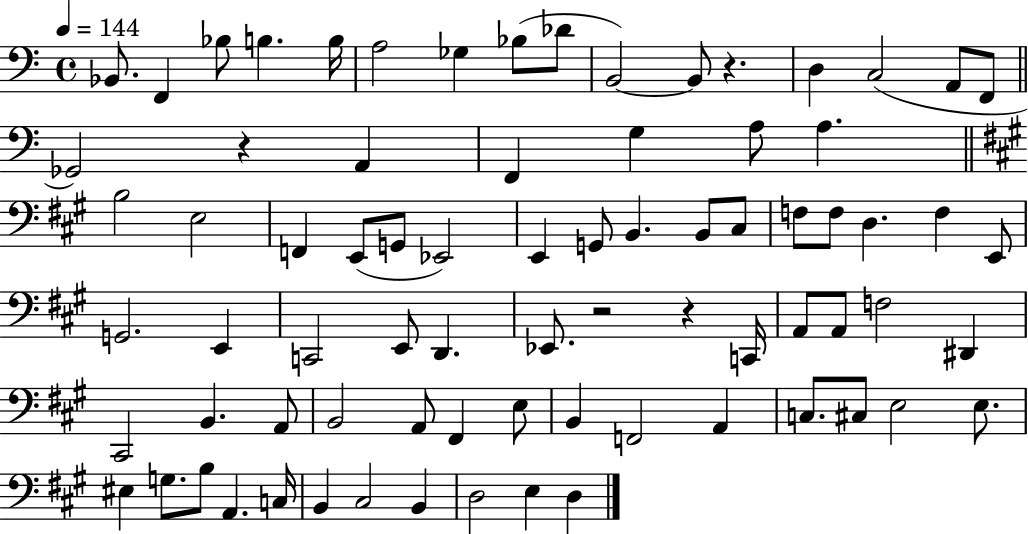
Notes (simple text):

Bb2/e. F2/q Bb3/e B3/q. B3/s A3/h Gb3/q Bb3/e Db4/e B2/h B2/e R/q. D3/q C3/h A2/e F2/e Gb2/h R/q A2/q F2/q G3/q A3/e A3/q. B3/h E3/h F2/q E2/e G2/e Eb2/h E2/q G2/e B2/q. B2/e C#3/e F3/e F3/e D3/q. F3/q E2/e G2/h. E2/q C2/h E2/e D2/q. Eb2/e. R/h R/q C2/s A2/e A2/e F3/h D#2/q C#2/h B2/q. A2/e B2/h A2/e F#2/q E3/e B2/q F2/h A2/q C3/e. C#3/e E3/h E3/e. E#3/q G3/e. B3/e A2/q. C3/s B2/q C#3/h B2/q D3/h E3/q D3/q